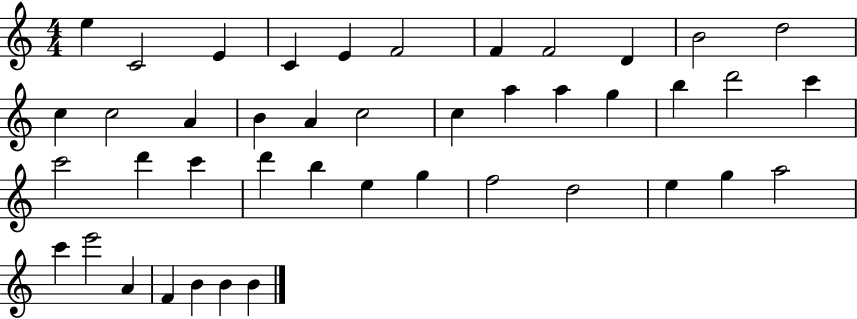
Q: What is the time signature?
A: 4/4